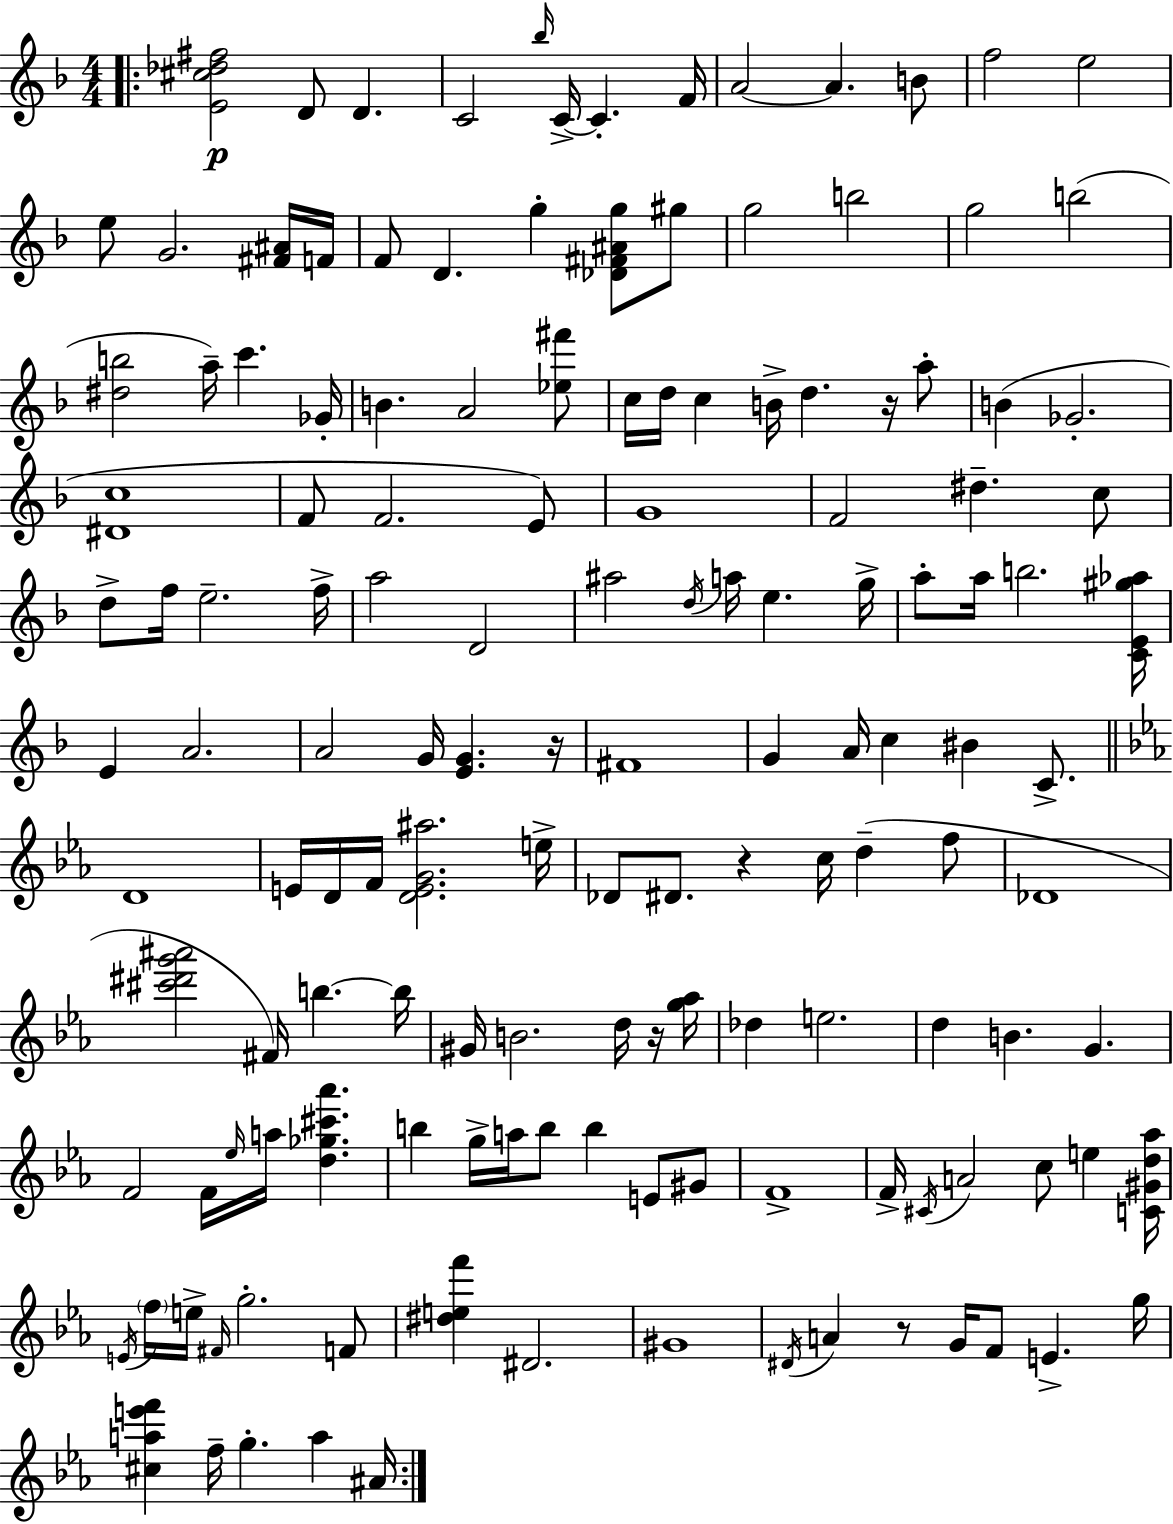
[E4,C#5,Db5,F#5]/h D4/e D4/q. C4/h {Bb5/s} C4/s C4/q. F4/s A4/h A4/q. B4/e F5/h E5/h E5/e G4/h. [F#4,A#4]/s F4/s F4/e D4/q. G5/q [Db4,F#4,A#4,G5]/e G#5/e G5/h B5/h G5/h B5/h [D#5,B5]/h A5/s C6/q. Gb4/s B4/q. A4/h [Eb5,F#6]/e C5/s D5/s C5/q B4/s D5/q. R/s A5/e B4/q Gb4/h. [D#4,C5]/w F4/e F4/h. E4/e G4/w F4/h D#5/q. C5/e D5/e F5/s E5/h. F5/s A5/h D4/h A#5/h {D5/s} A5/s E5/q. G5/s A5/e A5/s B5/h. [C4,E4,G#5,Ab5]/s E4/q A4/h. A4/h G4/s [E4,G4]/q. R/s F#4/w G4/q A4/s C5/q B#4/q C4/e. D4/w E4/s D4/s F4/s [D4,E4,G4,A#5]/h. E5/s Db4/e D#4/e. R/q C5/s D5/q F5/e Db4/w [C#6,D#6,G6,A#6]/h F#4/s B5/q. B5/s G#4/s B4/h. D5/s R/s [G5,Ab5]/s Db5/q E5/h. D5/q B4/q. G4/q. F4/h F4/s {Eb5/s} A5/s [D5,Gb5,C#6,Ab6]/q. B5/q G5/s A5/s B5/e B5/q E4/e G#4/e F4/w F4/s {C#4/s} A4/h C5/e E5/q [C4,G#4,D5,Ab5]/s {E4/s} F5/s E5/s {F#4/s} G5/h. F4/e [D#5,E5,F6]/q D#4/h. G#4/w {D#4/s} A4/q R/e G4/s F4/e E4/q. G5/s [C#5,A5,E6,F6]/q F5/s G5/q. A5/q A#4/s